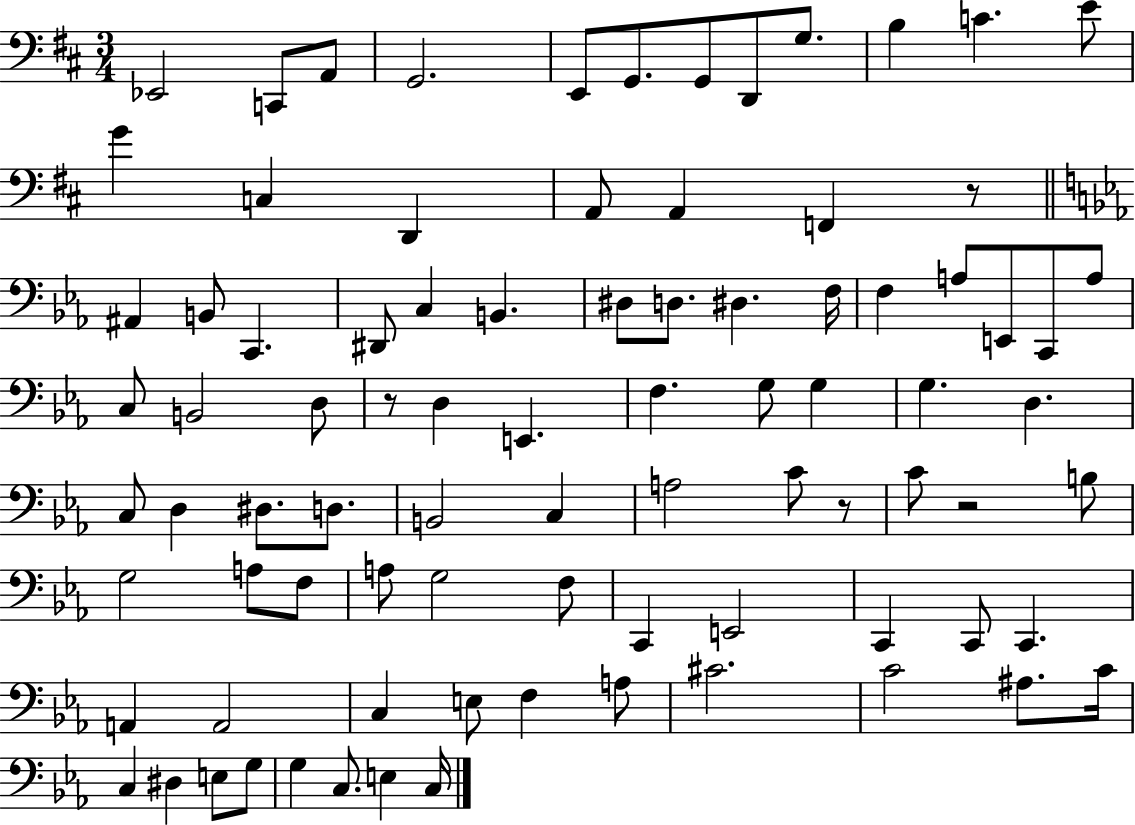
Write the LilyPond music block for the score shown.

{
  \clef bass
  \numericTimeSignature
  \time 3/4
  \key d \major
  ees,2 c,8 a,8 | g,2. | e,8 g,8. g,8 d,8 g8. | b4 c'4. e'8 | \break g'4 c4 d,4 | a,8 a,4 f,4 r8 | \bar "||" \break \key ees \major ais,4 b,8 c,4. | dis,8 c4 b,4. | dis8 d8. dis4. f16 | f4 a8 e,8 c,8 a8 | \break c8 b,2 d8 | r8 d4 e,4. | f4. g8 g4 | g4. d4. | \break c8 d4 dis8. d8. | b,2 c4 | a2 c'8 r8 | c'8 r2 b8 | \break g2 a8 f8 | a8 g2 f8 | c,4 e,2 | c,4 c,8 c,4. | \break a,4 a,2 | c4 e8 f4 a8 | cis'2. | c'2 ais8. c'16 | \break c4 dis4 e8 g8 | g4 c8. e4 c16 | \bar "|."
}